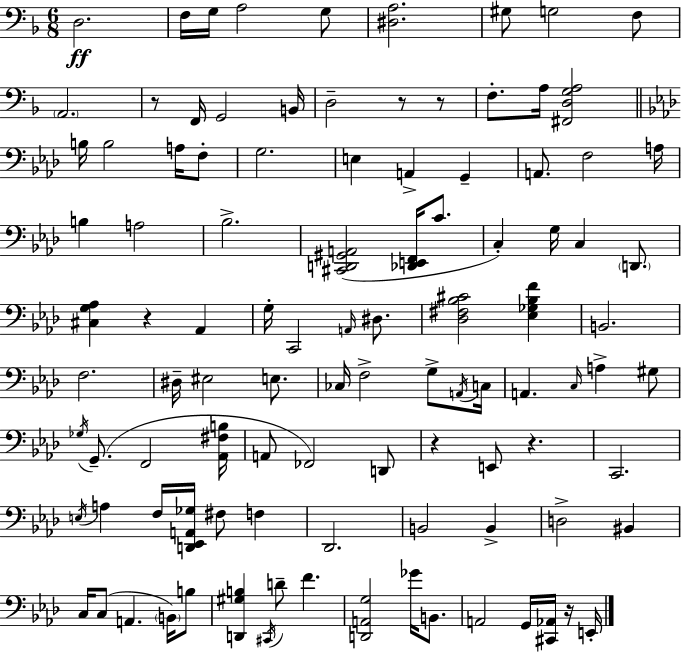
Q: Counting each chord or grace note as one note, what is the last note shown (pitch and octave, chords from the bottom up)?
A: E2